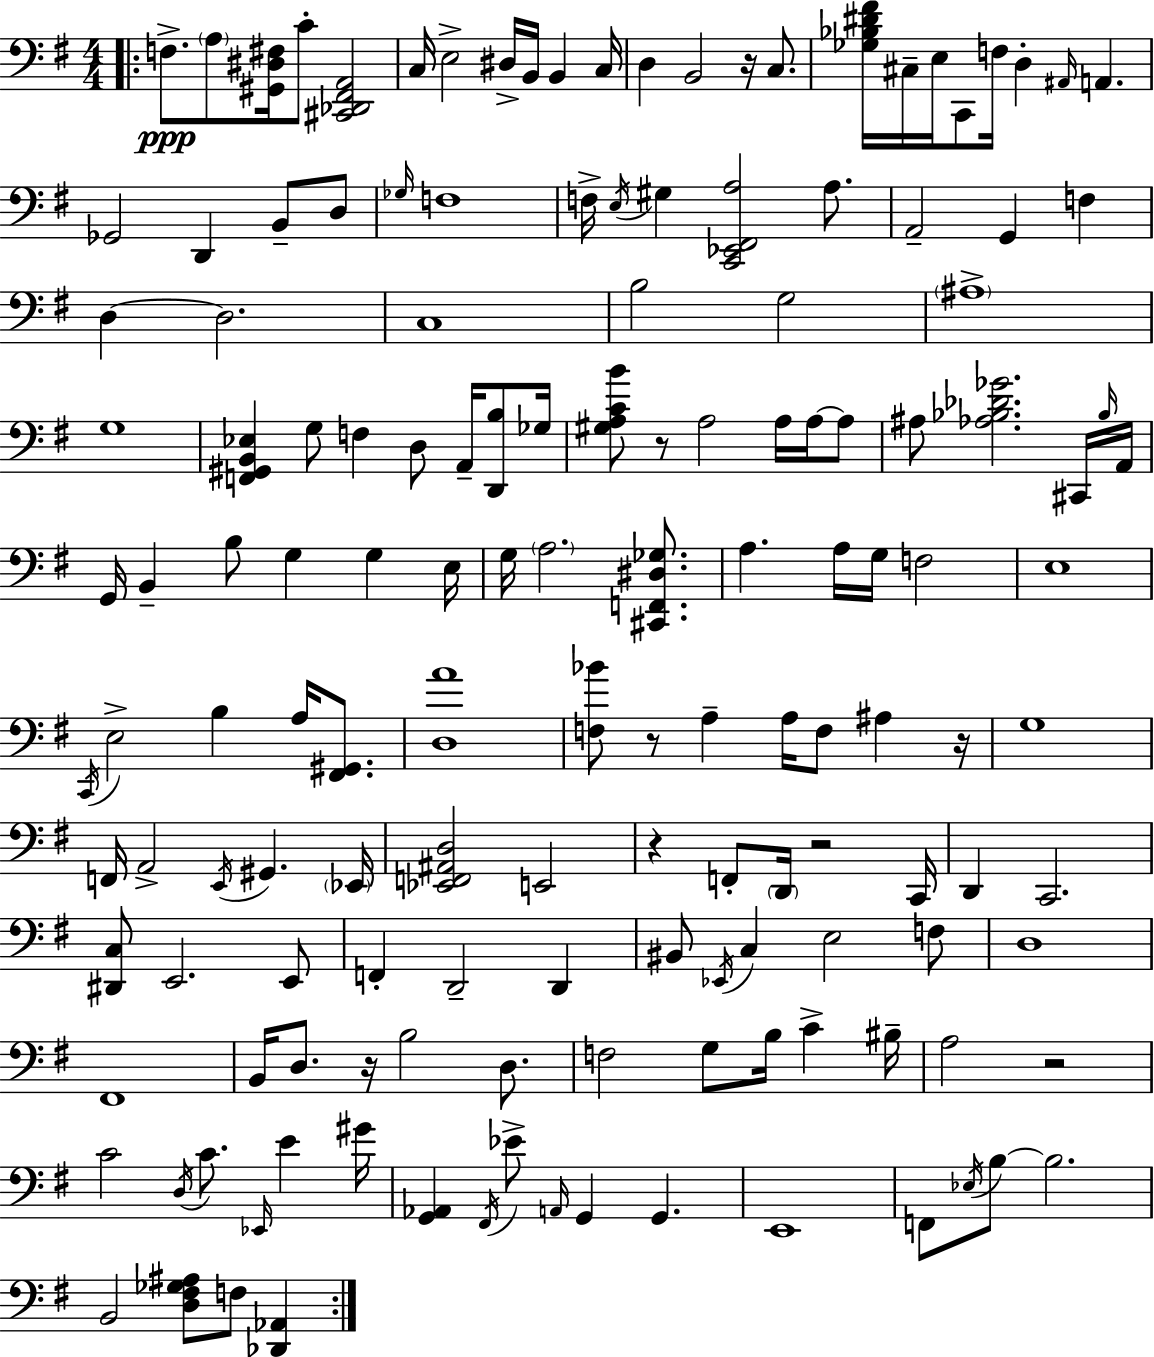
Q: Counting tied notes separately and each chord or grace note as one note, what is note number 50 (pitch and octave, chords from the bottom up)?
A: Gb3